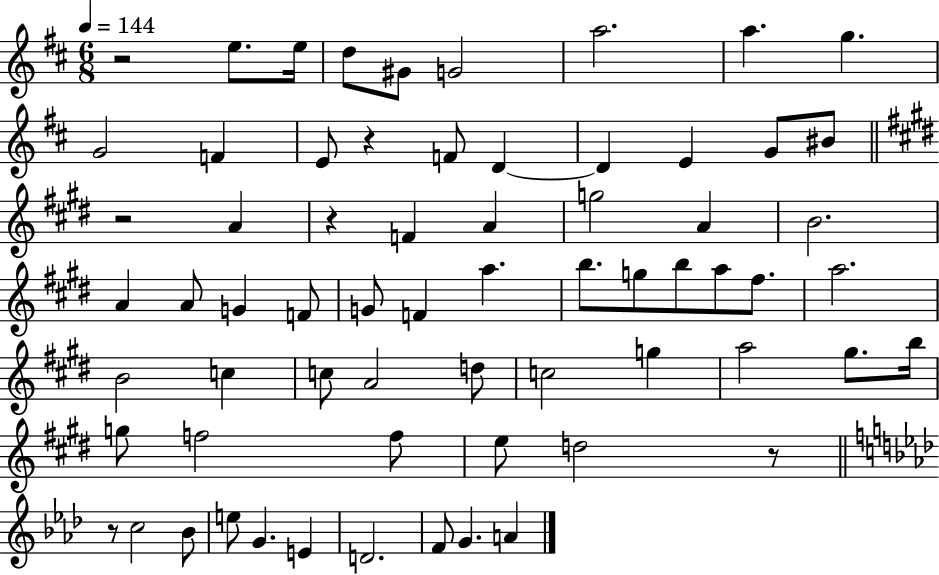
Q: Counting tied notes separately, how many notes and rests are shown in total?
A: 66